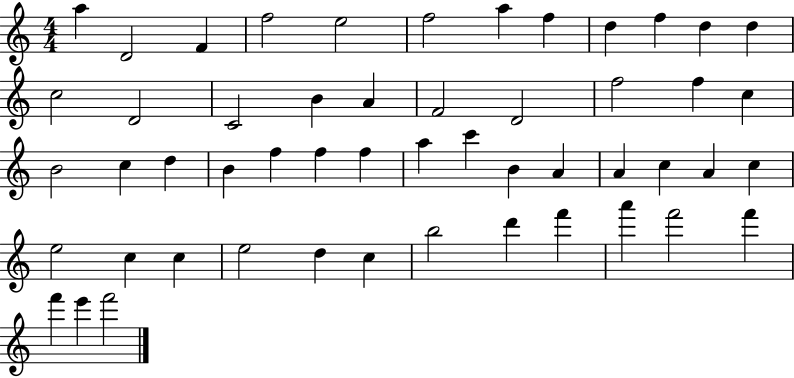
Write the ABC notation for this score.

X:1
T:
M:4/4
L:1/8
K:C
a2 D4 F2 | f4 e4 | f4 a2 f2 | d2 f2 d2 d2 |
c4 D4 | C4 B2 A2 | F4 D4 | f4 f2 c2 |
B4 c2 d2 | B2 f2 f2 f2 | a2 c'2 B2 A2 | A2 c2 A2 c2 |
e4 c2 c2 | e4 d2 c2 | b4 d'2 f'2 | a'2 f'4 f'2 |
f'2 e'2 f'4 |]